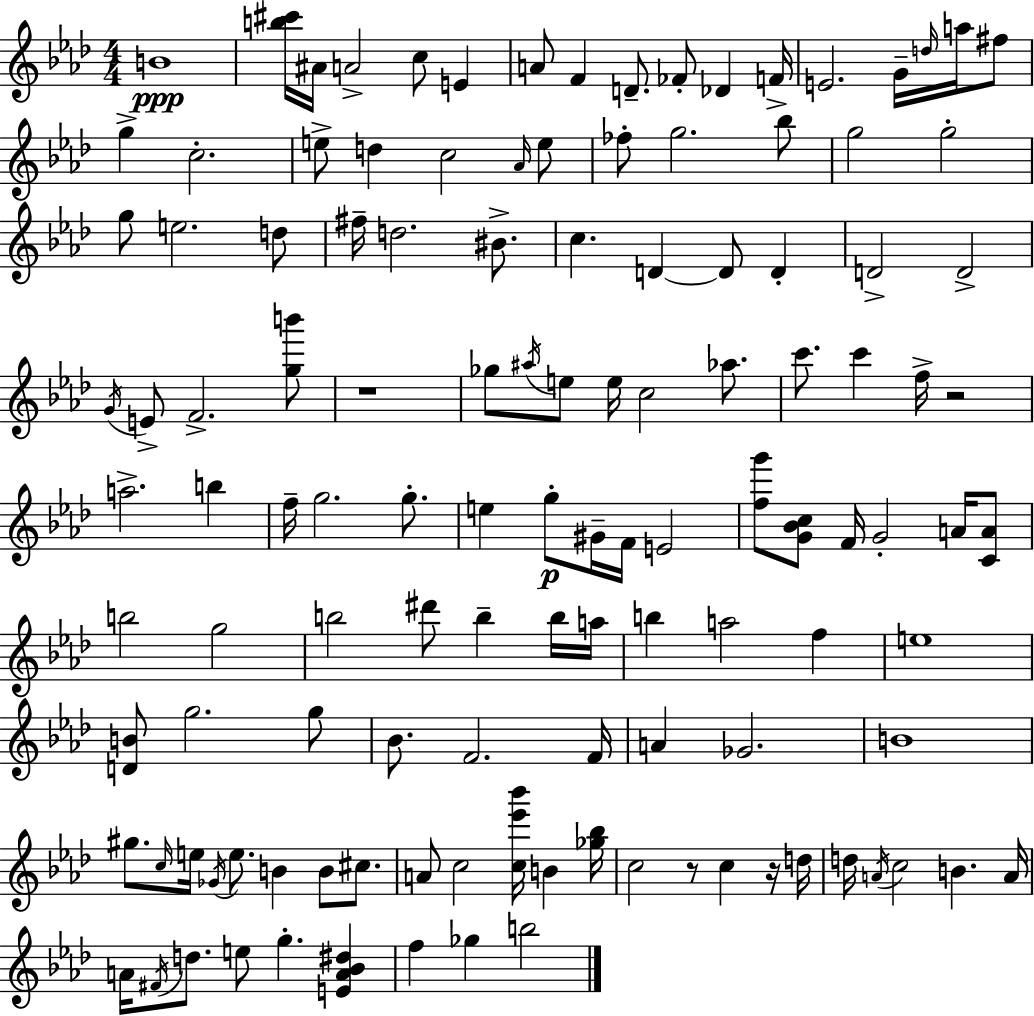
X:1
T:
M:4/4
L:1/8
K:Fm
!ppp!=B8 | [=b^c']/2 ^A/2 !accent!=A4 =c =E2 | =A F2 !tenuto!=D3/2 ._F _D2 !accent!=F/2 | =E6 !tenuto!G/2 {=d/2} =a/2 ^f |
!accent!g2 .c6 | !accent!=e =d2 c4 {A/2} =e | ._f g6 b | g4 .g4 |
g =e6 =d | !tenuto!^f/2 =d6 !accent!^B3/2 | c3 =D2- =D .=D2 | !accent!=D4 !accent!=D4 |
{/G/2} !accent!=E !accent!F6 [g=b'] | z8 | _g {/^a/2} =e =e/2 c4 _a3/2 | c'3/2 c'2 !accent!f/2 z4 |
!accent!=a6 =b2 | !tenuto!f/2 g6 .g3/2 | =e2 !p!.g !tenuto!^G/2 F/2 =E4 | [fg'] [GBc] F/2 .G4 =A/2 [C=A] |
=b4 g4 | =b4 ^d' !tenuto!=b2 =b/2 =a/2 | =b2 =a4 f2 | =e8 |
[=D=B] g6 g | B3/2 F6 F/2 | =A2 _G6 | =B8 |
^g3/2 {c/2} =e/2 {/_G/2} =e3/2 =B2 =B ^c3/2 | =A c4 [ce'b']/2 =B2 [_g_b]/2 | c4 z c2 z/2 =d/2 | =d/2 {/=A/2} c4 =B3 =A/2 |
=A/2 {/^F/2} =d3/2 =e .g3 [=E=AB^d]2 | f2 _g2 =b4 |]